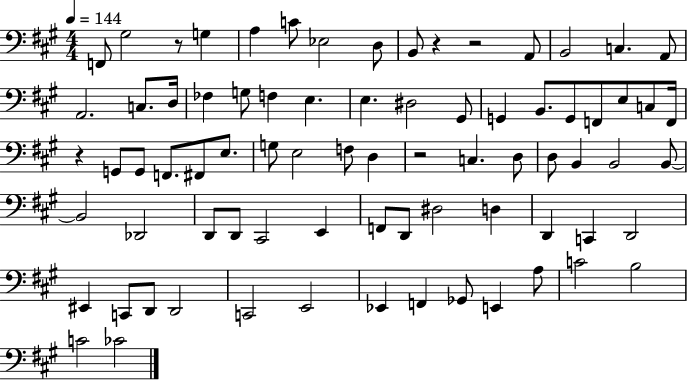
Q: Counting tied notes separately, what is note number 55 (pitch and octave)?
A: D2